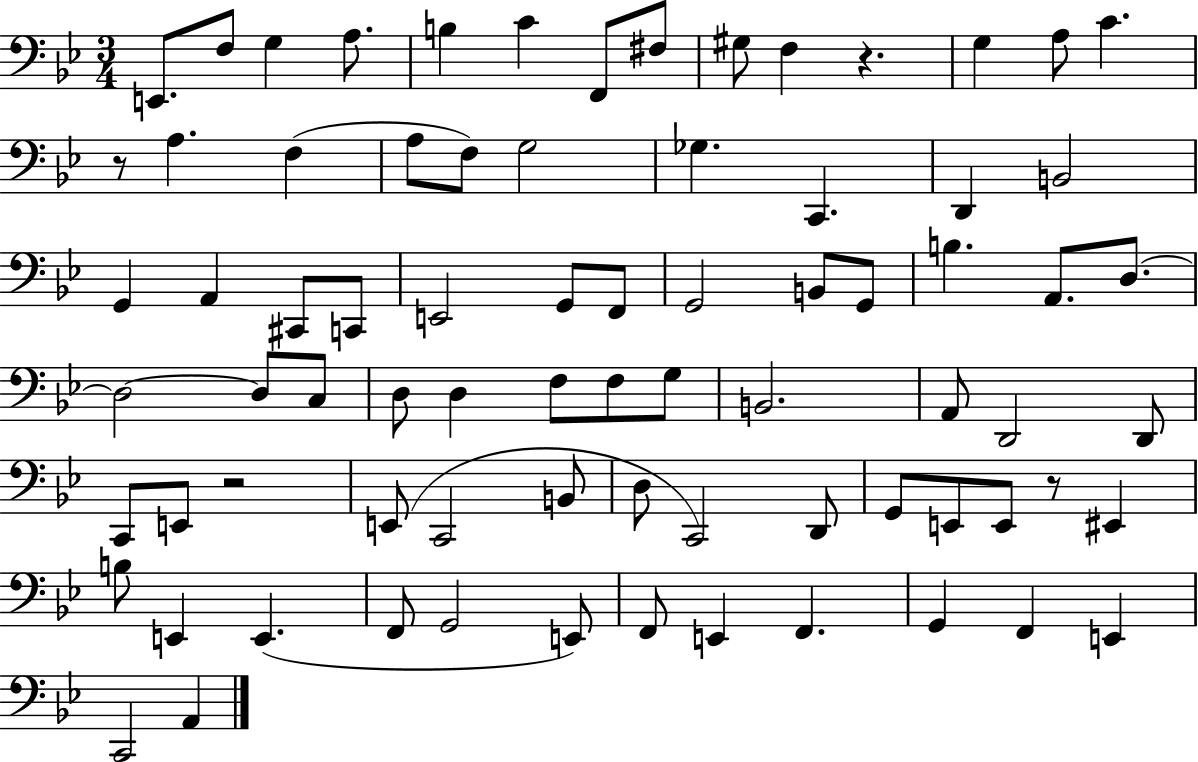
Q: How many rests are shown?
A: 4